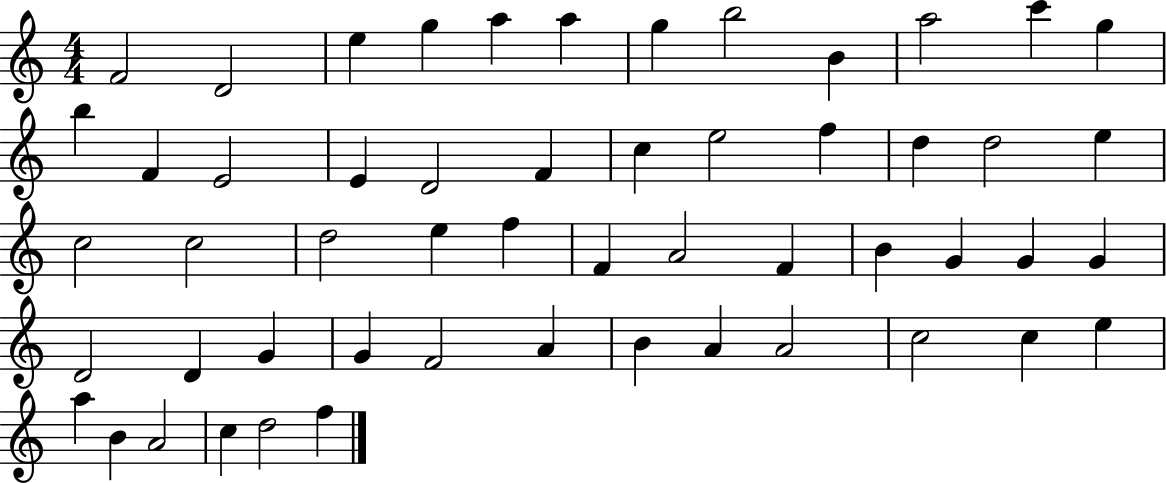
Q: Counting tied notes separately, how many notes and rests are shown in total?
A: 54